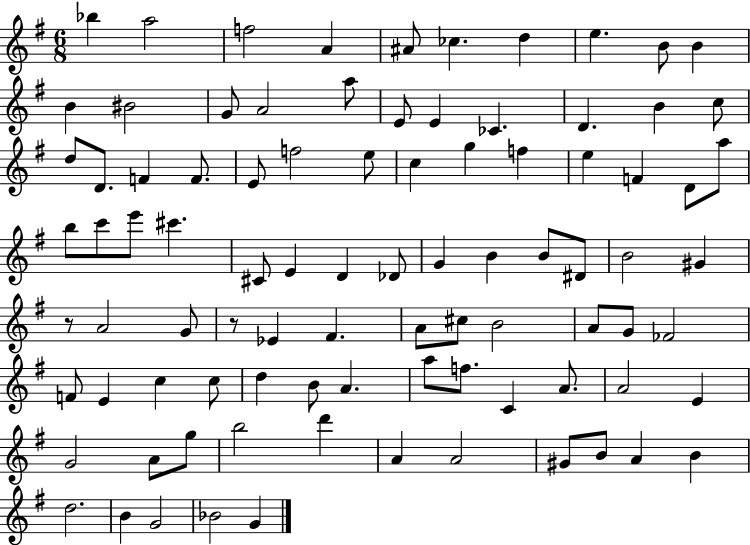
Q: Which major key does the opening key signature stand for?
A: G major